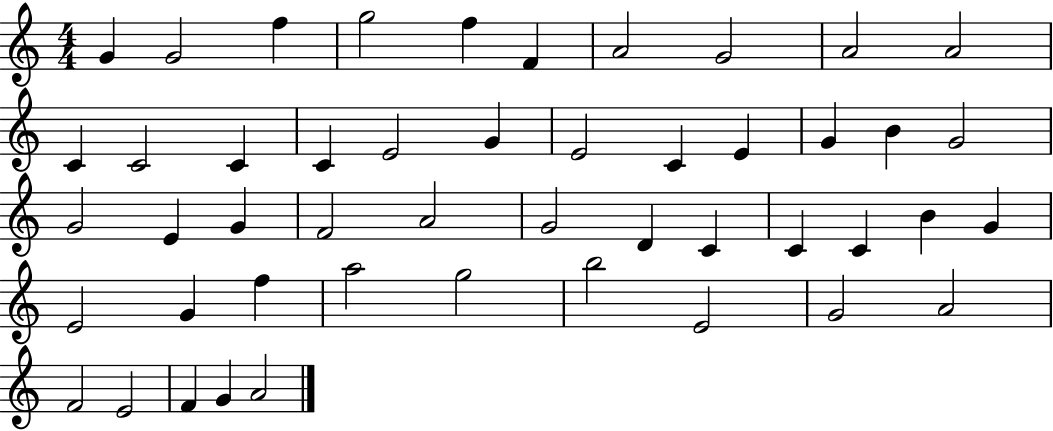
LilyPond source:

{
  \clef treble
  \numericTimeSignature
  \time 4/4
  \key c \major
  g'4 g'2 f''4 | g''2 f''4 f'4 | a'2 g'2 | a'2 a'2 | \break c'4 c'2 c'4 | c'4 e'2 g'4 | e'2 c'4 e'4 | g'4 b'4 g'2 | \break g'2 e'4 g'4 | f'2 a'2 | g'2 d'4 c'4 | c'4 c'4 b'4 g'4 | \break e'2 g'4 f''4 | a''2 g''2 | b''2 e'2 | g'2 a'2 | \break f'2 e'2 | f'4 g'4 a'2 | \bar "|."
}